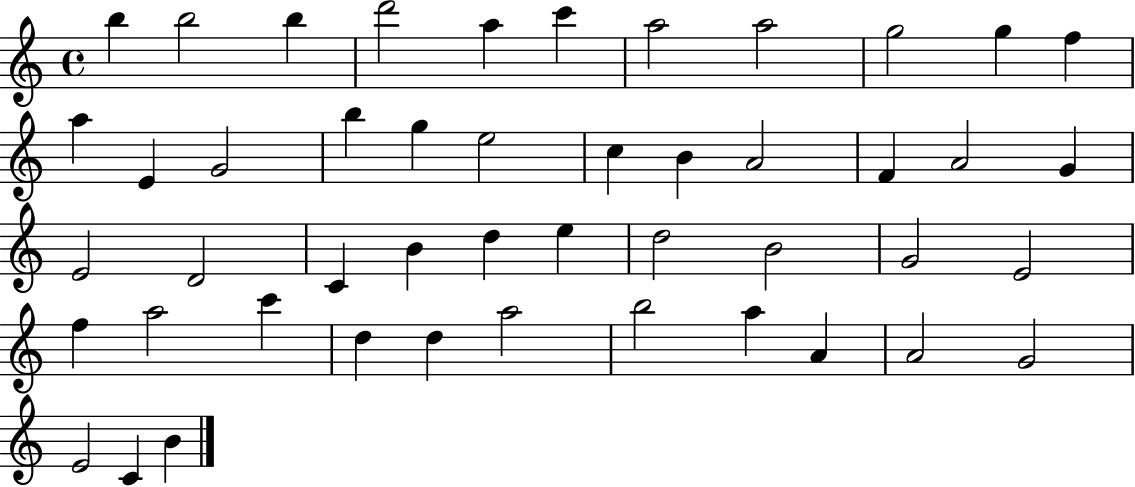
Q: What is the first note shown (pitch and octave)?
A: B5